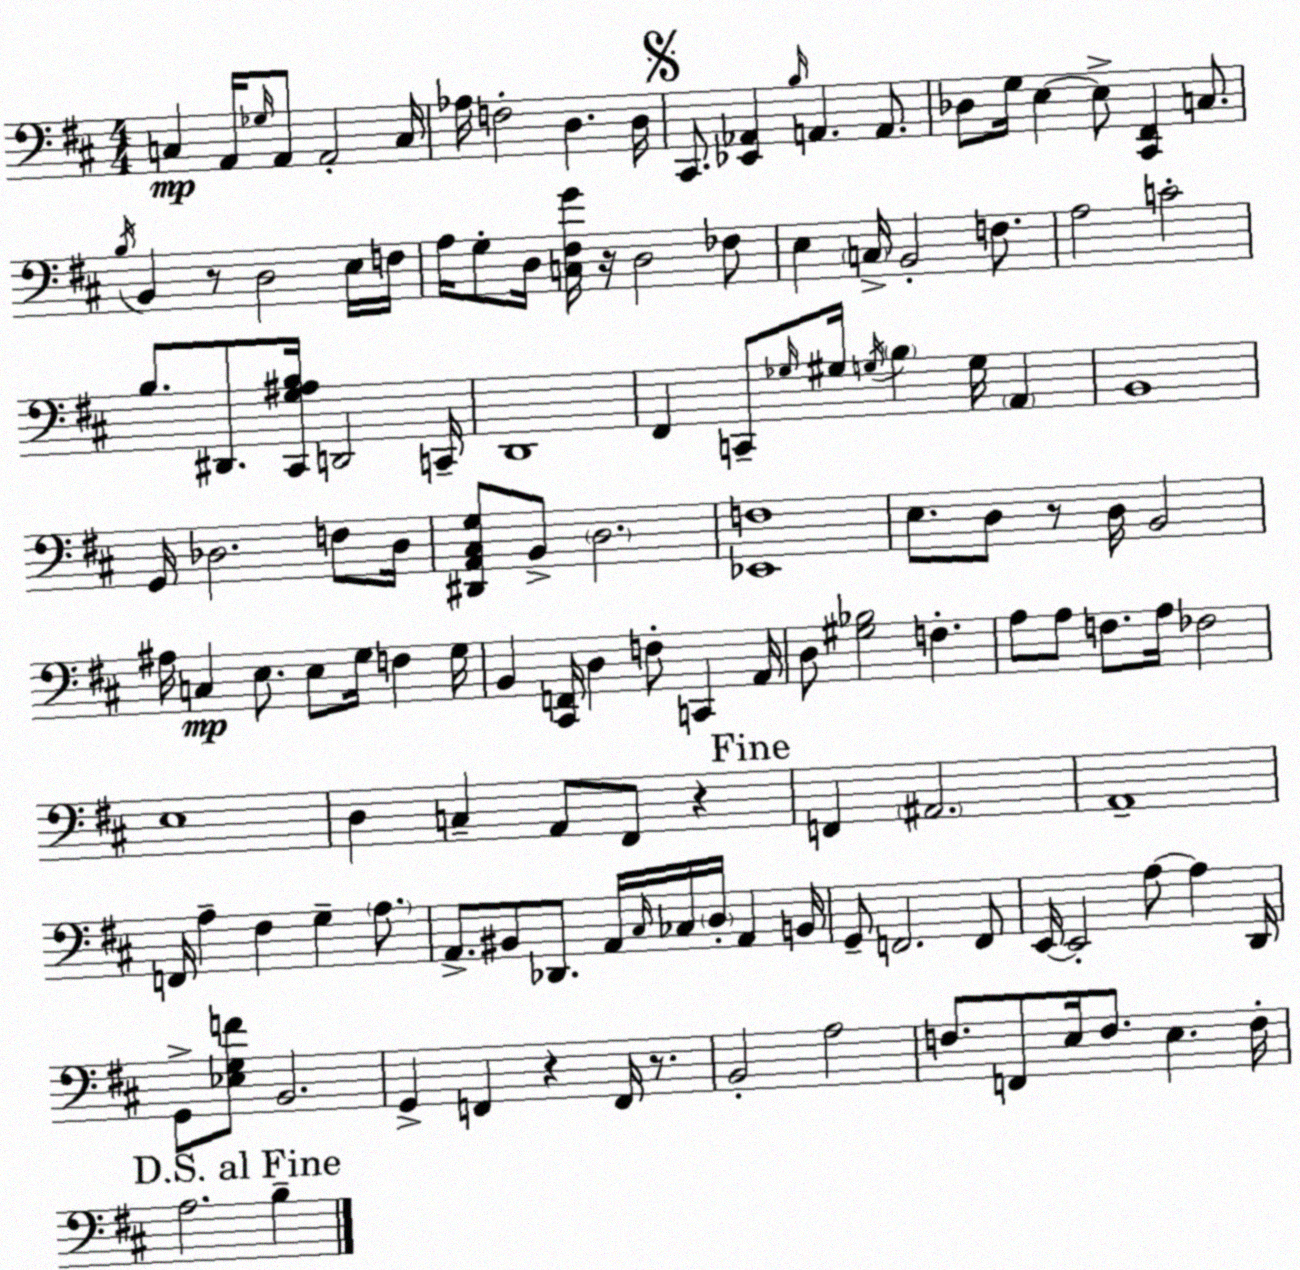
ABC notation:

X:1
T:
M:4/4
L:1/8
K:D clef=bass
!mp!=C,2 A,,/2 {_G,/2} A,, .A,,4 =C,/2 | _A,/2 .=F,4 D,3 D,/2 !segno!| C,,3/2 [_E,,_A,,]2 {B,/2} =A,,3 =A,,3/2 | _D, G,/2 E,2- !accent!E, [C,,F,,]2 =C,3/2 |
{/B,/2} B,,2 z D,4 E,/2 =F,/2 | A,/2 .G, D,/2 [=C,F,G]/2 z/2 D,4 _F, | E,2 !accent!=C,/2 .B,,4 =F,3/2 | A,4 .=C4 |
B,3/2 ^D,,3/2 [C,,G,^A,B,]/2 =D,,4 !tenuto!=C,,/2 | D,,8 | F,,2 !tenuto!=C,, {_G,/2} ^G,/2 {/=G,/2} B,2 =G,/2 A,,2 | B,,8 |
G,,/2 _D,6 =F, _D,/2 | [^D,,A,,C,G,] !accent!B,, =D,6 | [_E,,=F,]8 | E,3/2 D, z D,/2 B,,4 |
^A,/2 !mp!=C,2 E,3/2 E, G,/2 =F,2 G,/2 | B,,2 [C,,=F,,]/2 D,2 .=F, =C,,2 A,,/2 | D, [^G,_B,]4 .=F,3 | A, A, =F,3/2 A,/2 _F,4 |
E,8 | D,2 !tenuto!=C,2 A,, F,, z2 "^Fine"| =F,,2 ^A,,6 | !tenuto!A,,8 |
=F,,/2 !tenuto!A,2 ^F,2 !tenuto!G,2 A,3/2 | !accent!A,,3/2 ^B,, _D,,3/2 A,,/2 {C,/2} _C,/2 .=D,/2 A,,2 =B,,/2 | !tenuto!G,, =F,,6 =F,, | E,,/2- .E,,4 A,- A,2 D,,/2 |
!accent!G,, [_E,G,=F] B,,6 | !accent!G,,2 =F,,2 z2 =F,,/2 z3/2 | .B,,4 A,4 | =F,3/2 =F,, E,/2 =F,3/2 E,3 .=F,/2 |
A,6 !tenuto!B,2 "^D.S. al Fine"|]